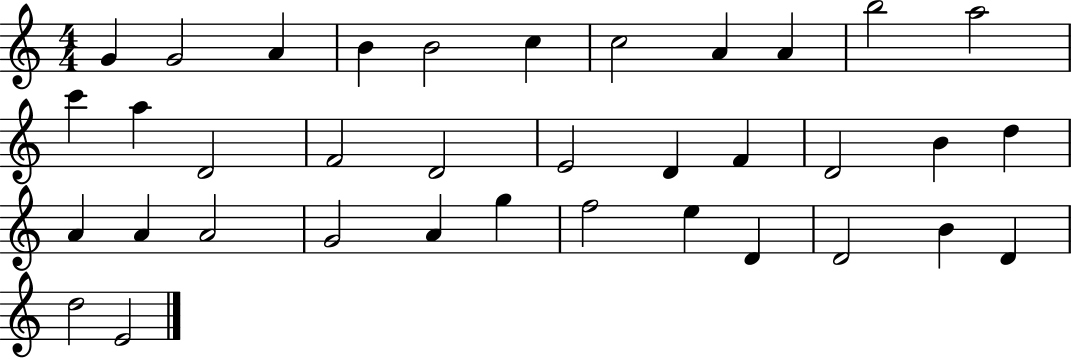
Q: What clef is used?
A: treble